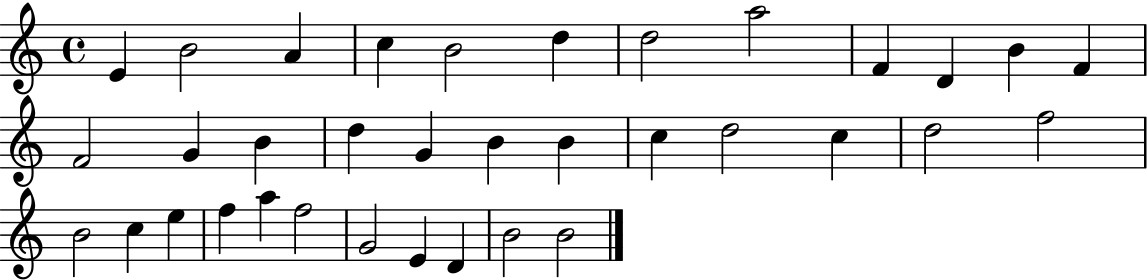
{
  \clef treble
  \time 4/4
  \defaultTimeSignature
  \key c \major
  e'4 b'2 a'4 | c''4 b'2 d''4 | d''2 a''2 | f'4 d'4 b'4 f'4 | \break f'2 g'4 b'4 | d''4 g'4 b'4 b'4 | c''4 d''2 c''4 | d''2 f''2 | \break b'2 c''4 e''4 | f''4 a''4 f''2 | g'2 e'4 d'4 | b'2 b'2 | \break \bar "|."
}